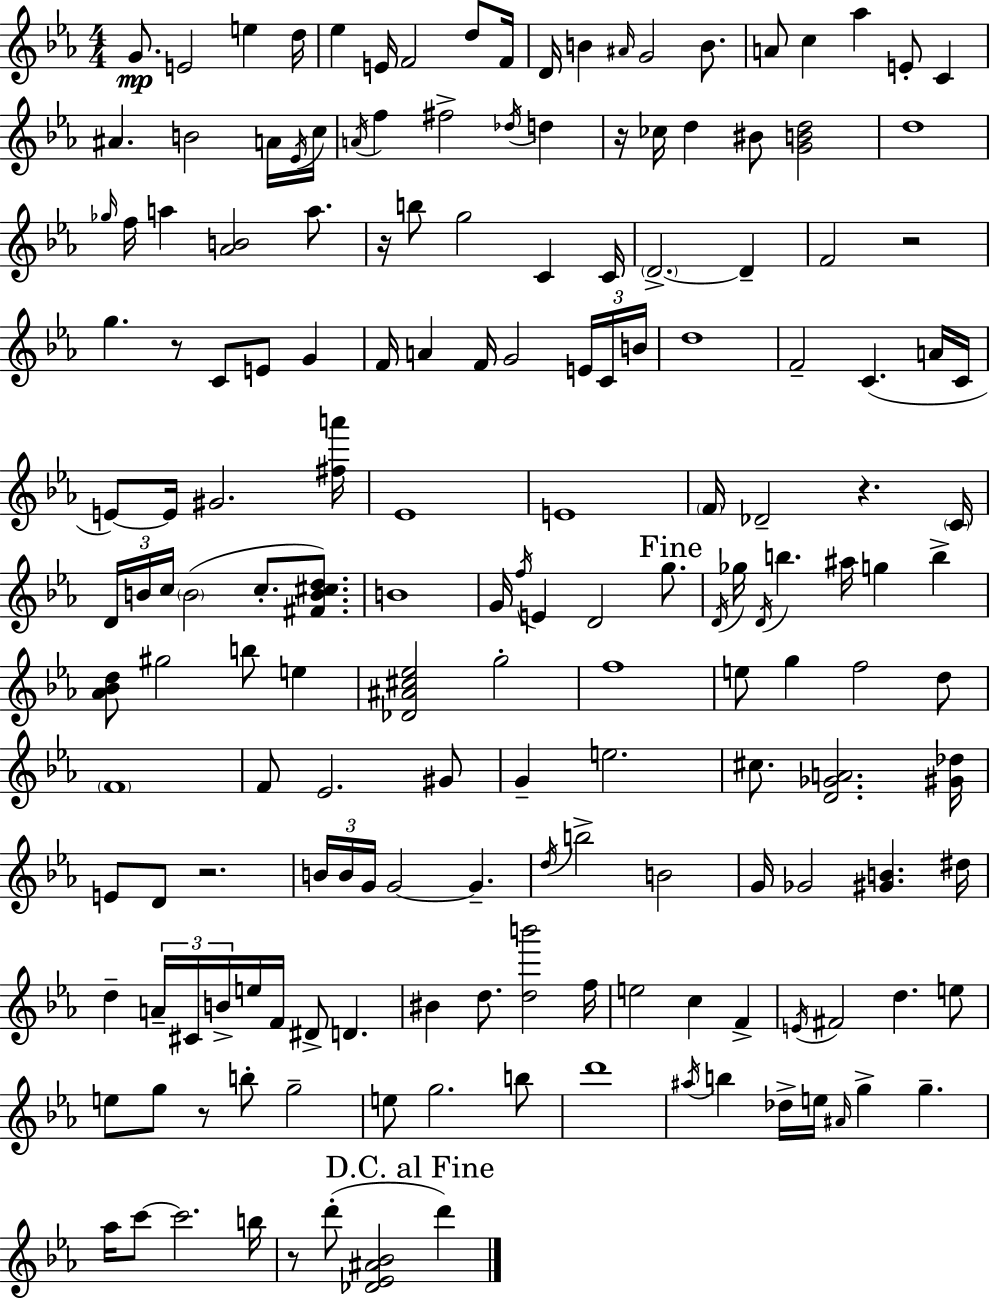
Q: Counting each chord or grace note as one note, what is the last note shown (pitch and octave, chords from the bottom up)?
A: D6